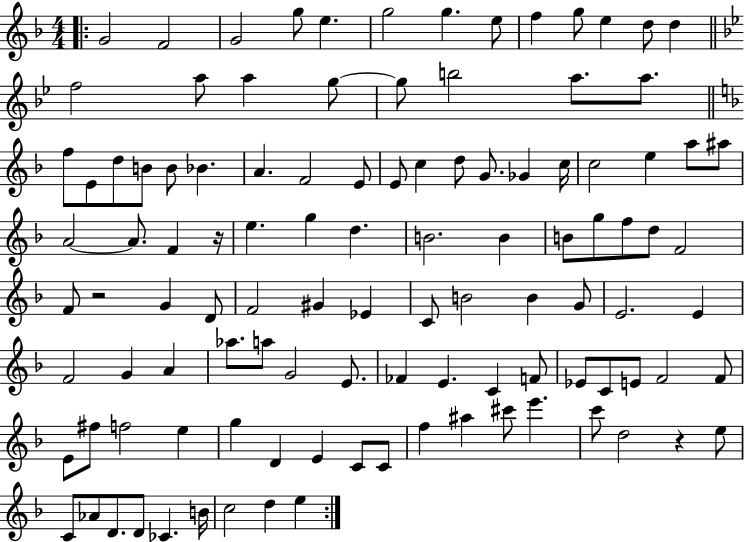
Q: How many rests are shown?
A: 3